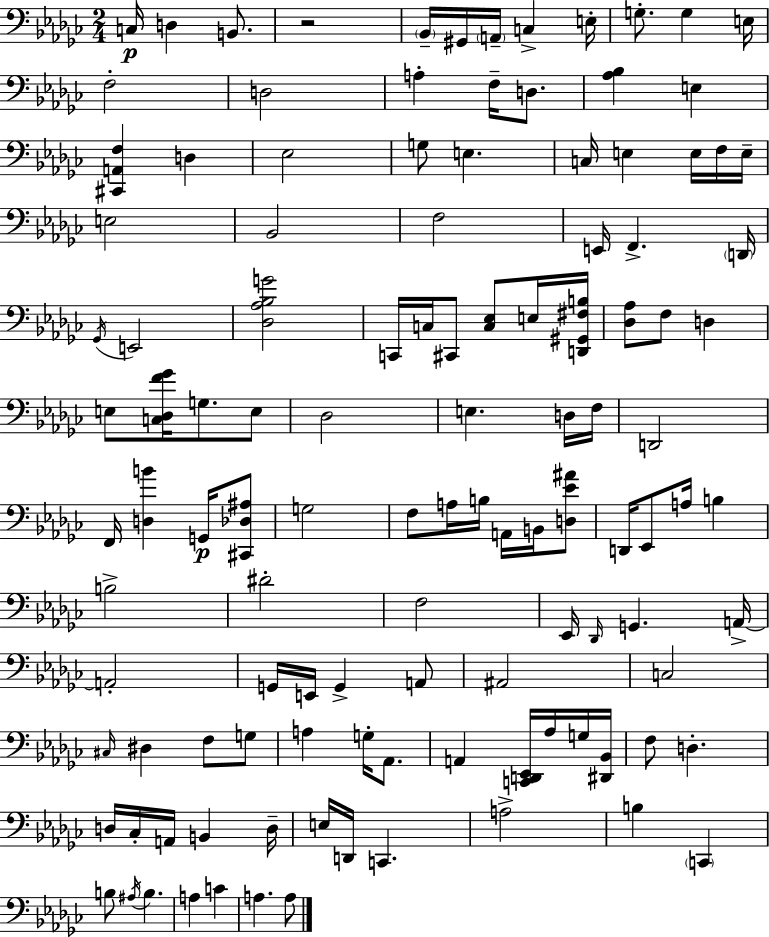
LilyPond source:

{
  \clef bass
  \numericTimeSignature
  \time 2/4
  \key ees \minor
  c16\p d4 b,8. | r2 | \parenthesize bes,16-- gis,16 \parenthesize a,16-- c4-> e16-. | g8.-. g4 e16 | \break f2-. | d2 | a4-. f16-- d8. | <aes bes>4 e4 | \break <cis, a, f>4 d4 | ees2 | g8 e4. | c16 e4 e16 f16 e16-- | \break e2 | bes,2 | f2 | e,16 f,4.-> \parenthesize d,16 | \break \acciaccatura { ges,16 } e,2 | <des aes bes g'>2 | c,16 c16 cis,8 <c ees>8 e16 <d, gis, fis b>16 | <des aes>8 f8 d4 | \break e8 <c des f' ges'>16 g8. e8 | des2 | e4. d16 f16 | d,2 | \break f,16 <d b'>4 g,16\p <cis, des ais>8 | g2 | f8 a16 b16 a,16 b,16 <d ees' ais'>8 | d,16 ees,8 a16 b4 | \break b2-> | dis'2-. | f2 | ees,16 \grace { des,16 } g,4. a,16->~ | \break a,2-. | g,16 e,16 g,4-> a,8 | ais,2 | c2 | \break \grace { cis16 } dis4 f8 g8 | a4 g16-. aes,8. | a,4 <c, d, ees,>16 aes16 g16 <dis, bes,>16 | f8 d4.-. | \break d16 ces16-. a,16 b,4 d16-- | e16 d,16 c,4. | a2-> | b4 \parenthesize c,4 | \break b8 \acciaccatura { ais16 } b4. | a4 c'4 | a4. a8 | \bar "|."
}